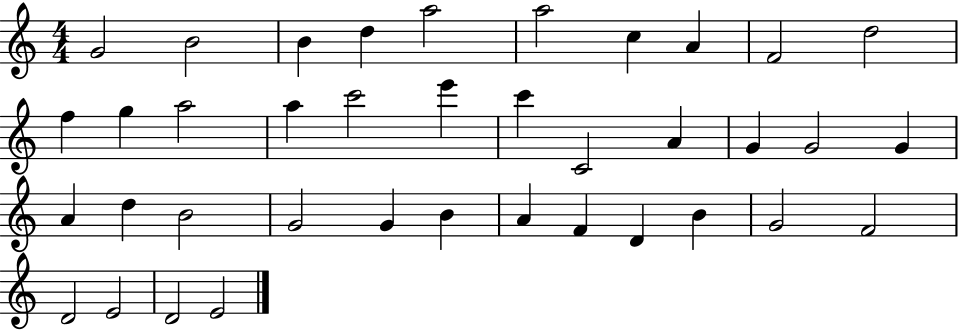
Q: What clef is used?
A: treble